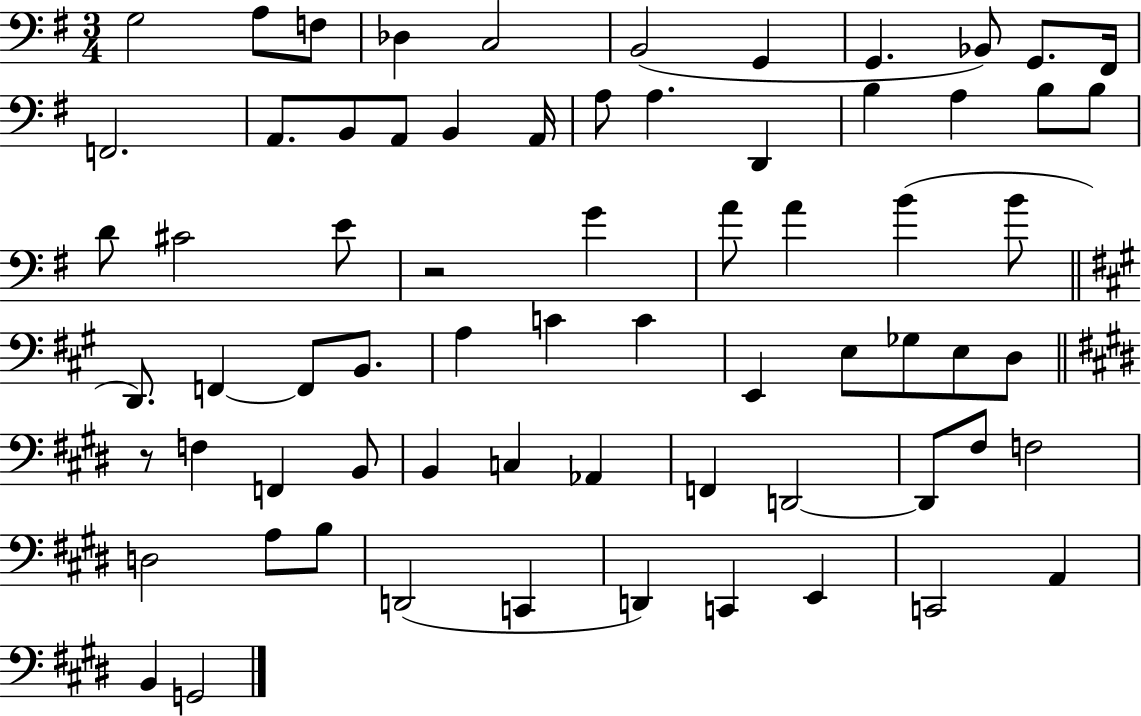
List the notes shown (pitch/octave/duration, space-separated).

G3/h A3/e F3/e Db3/q C3/h B2/h G2/q G2/q. Bb2/e G2/e. F#2/s F2/h. A2/e. B2/e A2/e B2/q A2/s A3/e A3/q. D2/q B3/q A3/q B3/e B3/e D4/e C#4/h E4/e R/h G4/q A4/e A4/q B4/q B4/e D2/e. F2/q F2/e B2/e. A3/q C4/q C4/q E2/q E3/e Gb3/e E3/e D3/e R/e F3/q F2/q B2/e B2/q C3/q Ab2/q F2/q D2/h D2/e F#3/e F3/h D3/h A3/e B3/e D2/h C2/q D2/q C2/q E2/q C2/h A2/q B2/q G2/h